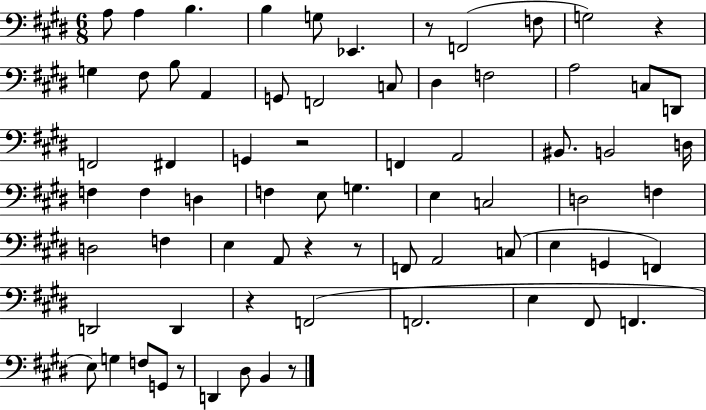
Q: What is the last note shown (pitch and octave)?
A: B2